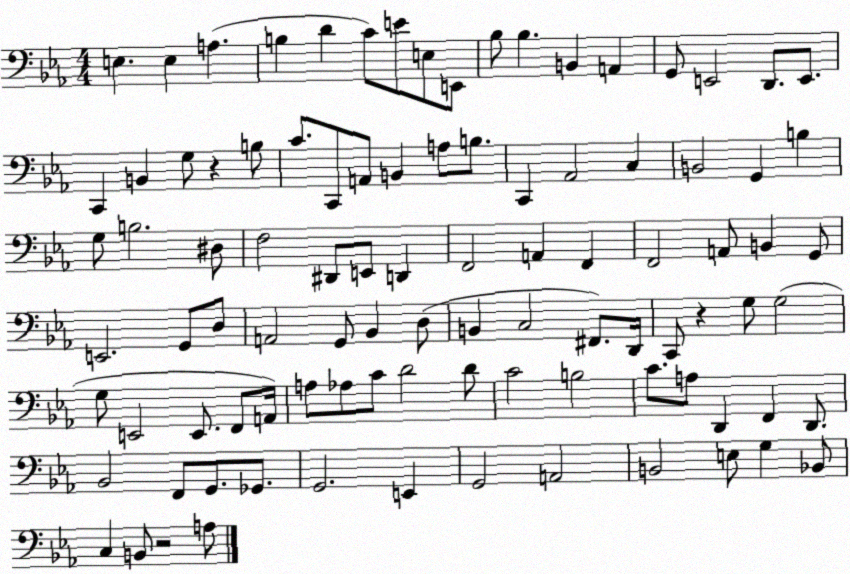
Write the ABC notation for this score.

X:1
T:
M:4/4
L:1/8
K:Eb clef=bass
=E,3 =E,2 (=A,3 | =B,2 D2 C) =E =E, =E,, | B, B,3 =B,,2 =A,,2 | G,, =E,,4 D,,3/2 =E,,3/2 |
C,,2 =B,,2 G, z2 =B, | C3/2 C,, =A,, =B,,2 =A, =B,3/2 | C,,2 A,,4 C,2 | =B,,4 G,,2 =B,2 |
G, =B,6 ^D, | F,4 ^D,, =E,, =D,,2 | F,,4 =A,,2 F,,2 | F,,4 =A,, =B,,2 G,, |
=E,,6 G,, D, | =A,,4 G,, B,,2 (D, | =B,,2 C,4 ^F,,3/2) D,,/2 | C,, z2 G, (G,4 |
G, =E,,4 =E,,3/2 F,, =A,,/2) | =A, _A, C D4 D | C4 =B,4 | C3/2 =A, D,,2 F,,2 D,,3/2 |
B,,4 F,, G,,3/2 _G,,3/2 | G,,6 =E,,2 | G,,4 =A,,4 | =B,,4 =E, G,2 _B,, |
C,2 =B,, z4 =A, |]